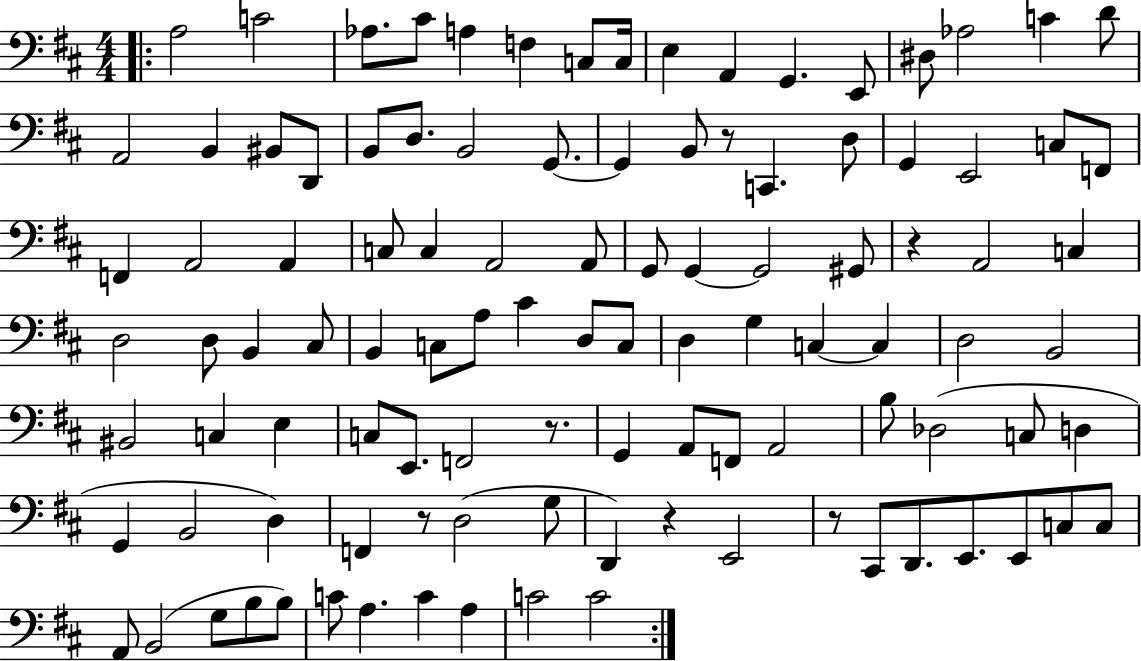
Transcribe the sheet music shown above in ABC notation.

X:1
T:
M:4/4
L:1/8
K:D clef=bass
|: A,4 =C4 | _A,3/2 C =A,2 =F,2 =C, =C,/2 | E,2 A,,2 G,,3 E,, | ^D, _A,4 =C2 =D |
A,,4 B,,2 ^B,, D,, | B,, D,3/2 B,,4 G,,3/2- | G,,2 B,, z =C,,3 D, | G,,2 E,,4 =C, =F,, |
=F,,2 A,,4 A,,2 | =C, =C,2 A,,4 A,, | G,, G,,2- G,,4 ^G,, | z2 A,,4 =C,2 |
D,4 D, B,,2 C, | B,,2 =C, A, ^C2 D, =C, | D,2 G,2 =C,2- =C,2 | D,4 B,,4 |
^B,,4 =C,2 E,2 | =C, E,,3/2 =F,,4 z3/2 | G,,2 A,, =F,, A,,4 | B, (_D,4 =C, =D,2 |
G,,2 B,,4 D,2) | =F,,2 z (D,4 G, | D,,2) z2 E,,4 | z C,, D,,3/2 E,,3/2 E,, =C, =C, |
A,, (B,,4 G, B, B,) | =C A,3 =C2 A,2 | =C4 =C4 :|